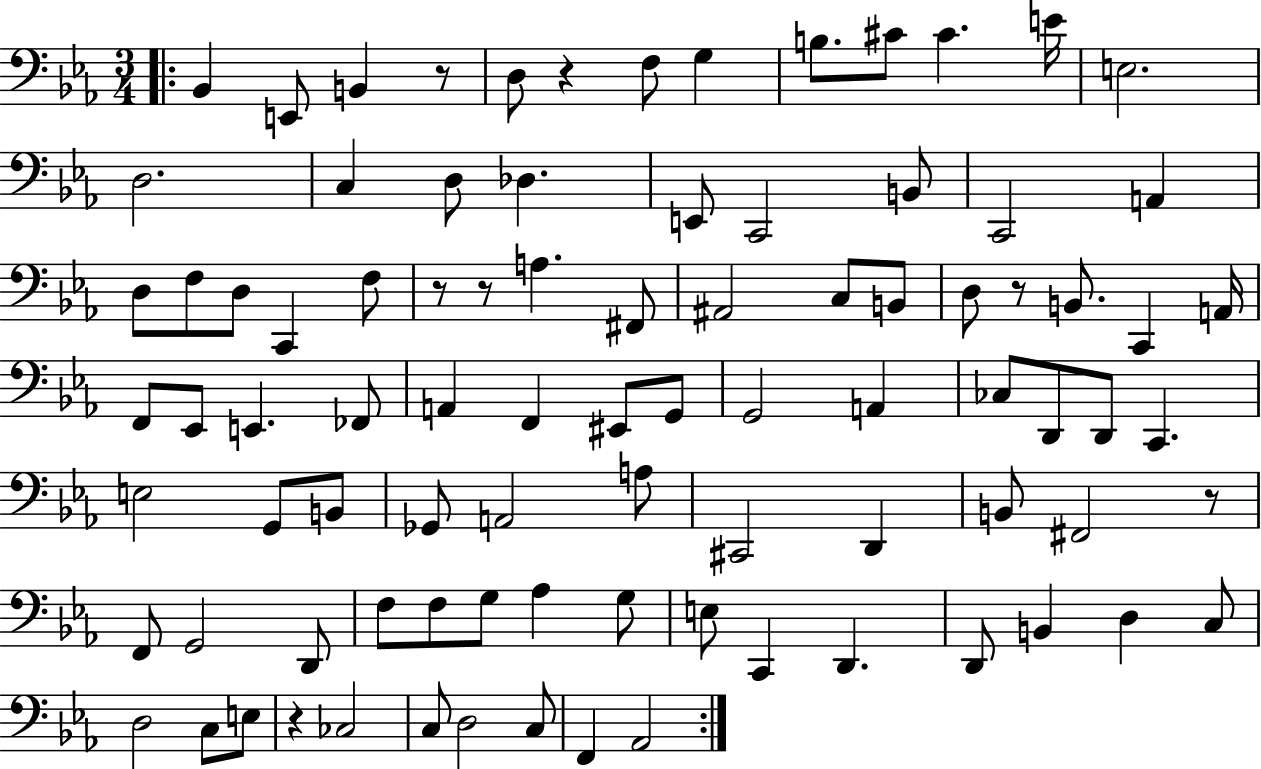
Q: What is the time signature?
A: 3/4